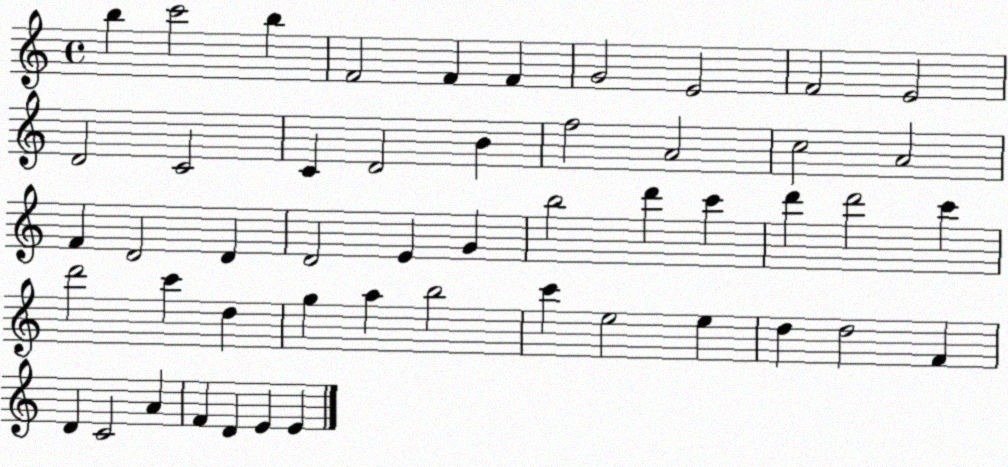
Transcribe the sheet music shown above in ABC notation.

X:1
T:
M:C
L:1/8
K:C
b2 c'4 b2 | F4 F2 F2 | G4 E4 | F4 E4 |
D4 C4 | C2 D4 B2 | f4 A4 | c4 A4 |
F2 D4 D2 | D4 E2 G2 | b4 d'2 c'2 | d'2 d'4 c'2 |
d'4 c'2 d2 | g2 a2 b4 | c'2 e4 e2 | d2 d4 F2 |
D2 C4 A2 | F2 D2 E2 E2 |]